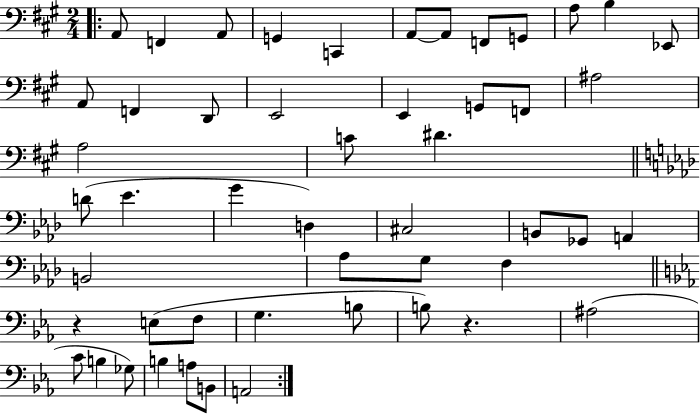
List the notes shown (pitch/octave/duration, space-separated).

A2/e F2/q A2/e G2/q C2/q A2/e A2/e F2/e G2/e A3/e B3/q Eb2/e A2/e F2/q D2/e E2/h E2/q G2/e F2/e A#3/h A3/h C4/e D#4/q. D4/e Eb4/q. G4/q D3/q C#3/h B2/e Gb2/e A2/q B2/h Ab3/e G3/e F3/q R/q E3/e F3/e G3/q. B3/e B3/e R/q. A#3/h C4/e B3/q Gb3/e B3/q A3/e B2/e A2/h